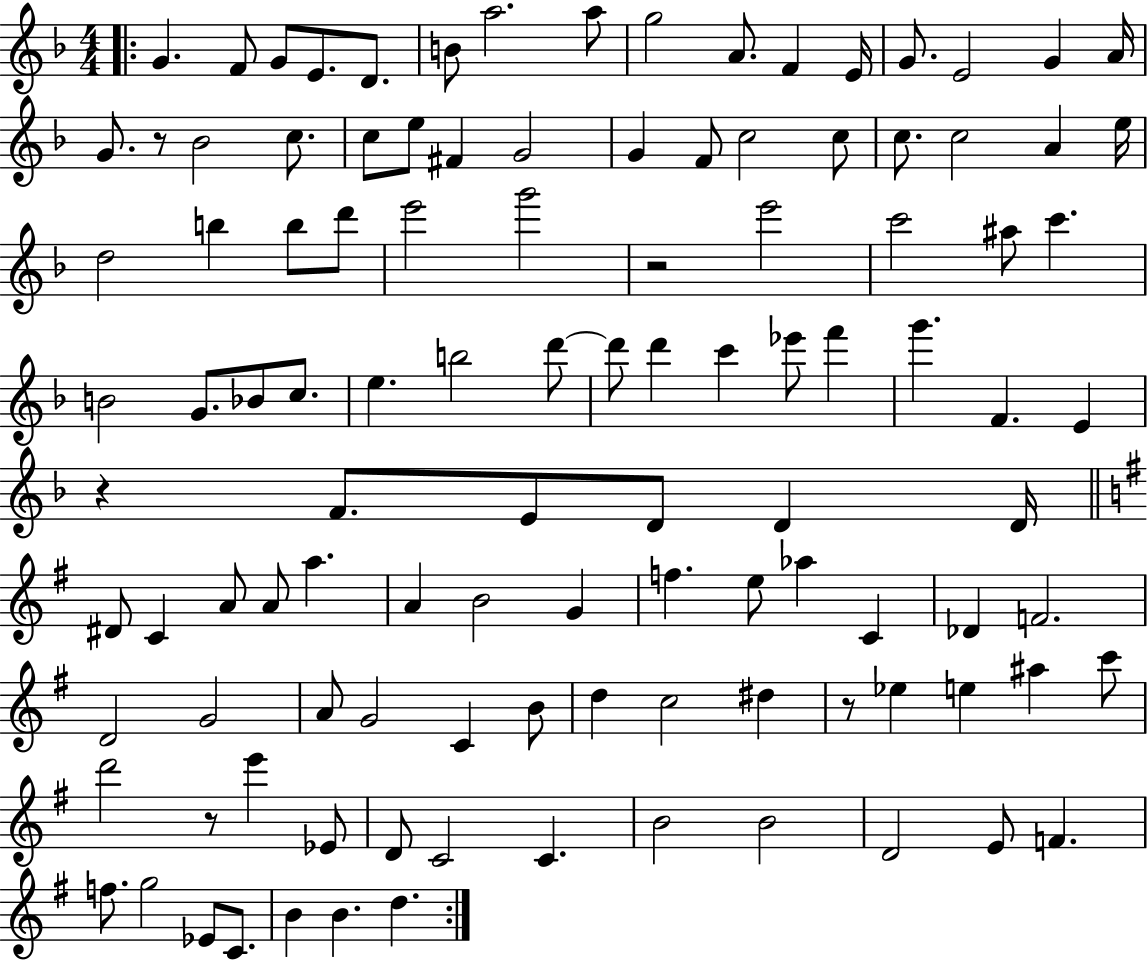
X:1
T:
M:4/4
L:1/8
K:F
|: G3 F G E3/2 D3/2 | =B a6 a | g4 A3/2 F2 E/2 | G3/2 E4 G2 A/2 |
G3/2 z B4 c3/2 | c e ^F2 G4 | G2 F c4 c | c3/2 c4 A2 e/2 |
d4 =b2 =b d' | e'4 g'4 | z4 e'4 | c'4 ^a c'3 |
=B4 G3/2 _B c3/2 | e3 =b4 d'- | d' d'2 c'2 _e' f'2 | g'3 F3 E2 |
z2 F3/2 E D D2 D/2 ||
K:G
^D C2 A A a3 | A2 B4 G2 | =f3 e _a2 C2 | _D2 =F6 |
D4 G4 | A G4 C2 B | d2 c4 ^d2 | z _e2 =e2 ^a2 c' |
d'4 z e'2 _E | D C4 C3 | B4 B4 | D4 E =F3 |
=f3/2 g4 _E C3/2 | B2 B3 d3 :|